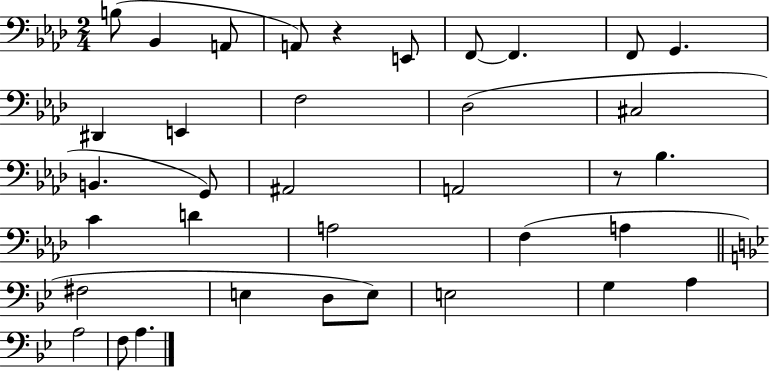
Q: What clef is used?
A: bass